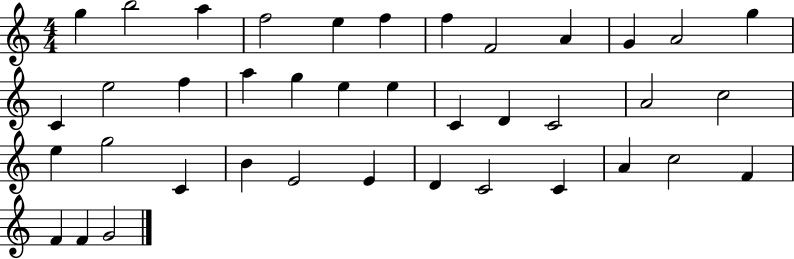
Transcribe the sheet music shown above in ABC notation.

X:1
T:
M:4/4
L:1/8
K:C
g2 b4 a2 | f4 e2 f2 | f2 F4 A2 | G2 A4 g2 |
C2 e4 f2 | a2 g2 e2 e2 | C2 D2 C4 | A4 c4 |
e2 g4 C2 | B2 E4 E2 | D2 C4 C2 | A2 c4 F2 |
F2 F2 G4 |]